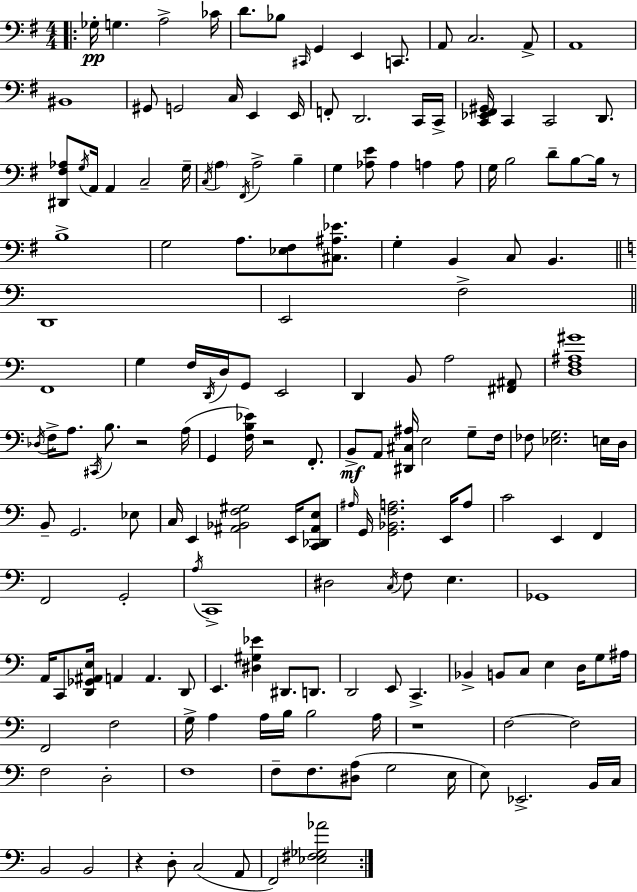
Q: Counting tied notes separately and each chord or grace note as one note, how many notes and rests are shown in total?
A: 171